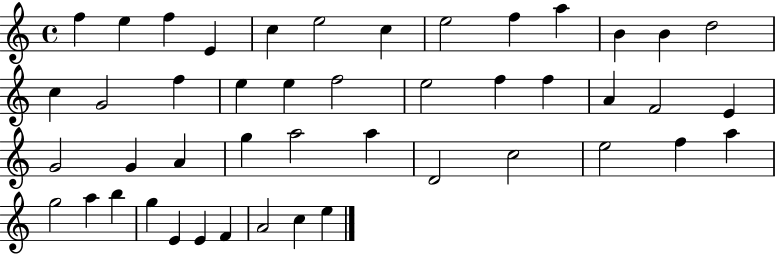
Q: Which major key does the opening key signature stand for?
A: C major